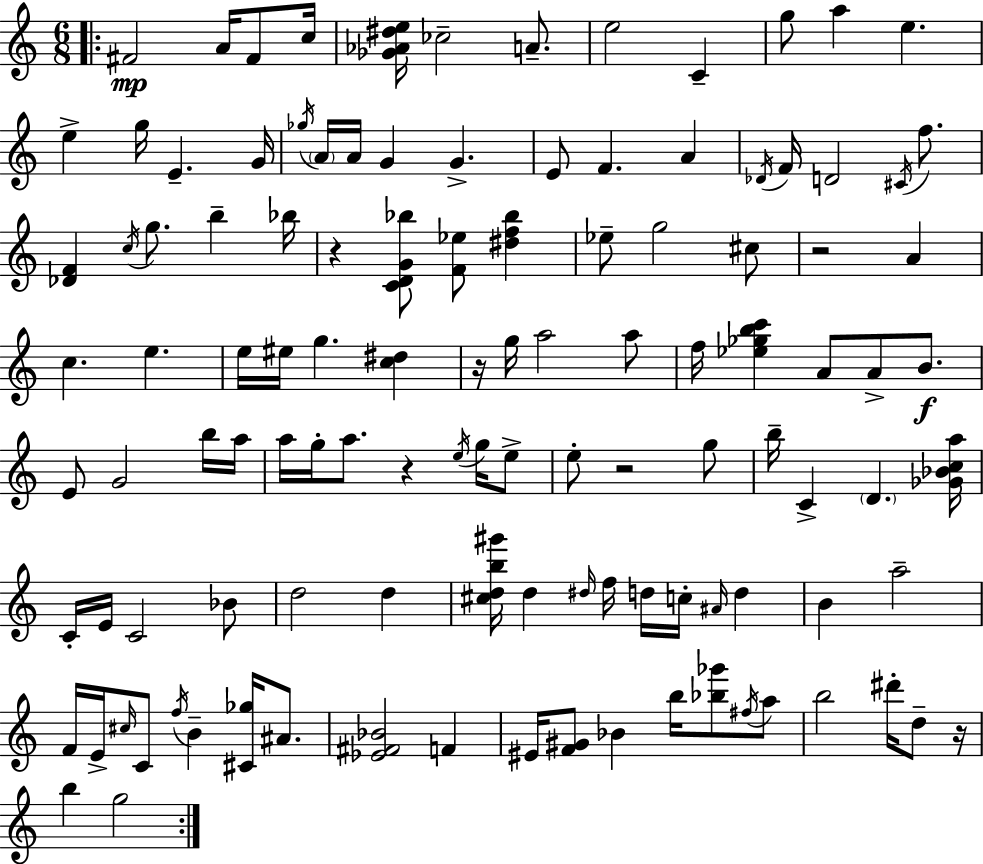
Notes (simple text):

F#4/h A4/s F#4/e C5/s [Gb4,Ab4,D#5,E5]/s Cb5/h A4/e. E5/h C4/q G5/e A5/q E5/q. E5/q G5/s E4/q. G4/s {Gb5/s} A4/s A4/s G4/q G4/q. E4/e F4/q. A4/q {Db4/s} F4/s D4/h {C#4/s} F5/e. [Db4,F4]/q {C5/s} G5/e. B5/q Bb5/s R/q [C4,D4,G4,Bb5]/e [F4,Eb5]/e [D#5,F5,Bb5]/q Eb5/e G5/h C#5/e R/h A4/q C5/q. E5/q. E5/s E#5/s G5/q. [C5,D#5]/q R/s G5/s A5/h A5/e F5/s [Eb5,Gb5,B5,C6]/q A4/e A4/e B4/e. E4/e G4/h B5/s A5/s A5/s G5/s A5/e. R/q {E5/s} G5/s E5/e E5/e R/h G5/e B5/s C4/q D4/q. [Gb4,Bb4,C5,A5]/s C4/s E4/s C4/h Bb4/e D5/h D5/q [C#5,D5,B5,G#6]/s D5/q {D#5/s} F5/s D5/s C5/s {A#4/s} D5/q B4/q A5/h F4/s E4/s {C#5/s} C4/e {F5/s} B4/q [C#4,Gb5]/s A#4/e. [Eb4,F#4,Bb4]/h F4/q E#4/s [F4,G#4]/e Bb4/q B5/s [Bb5,Gb6]/e {F#5/s} A5/e B5/h D#6/s D5/e R/s B5/q G5/h